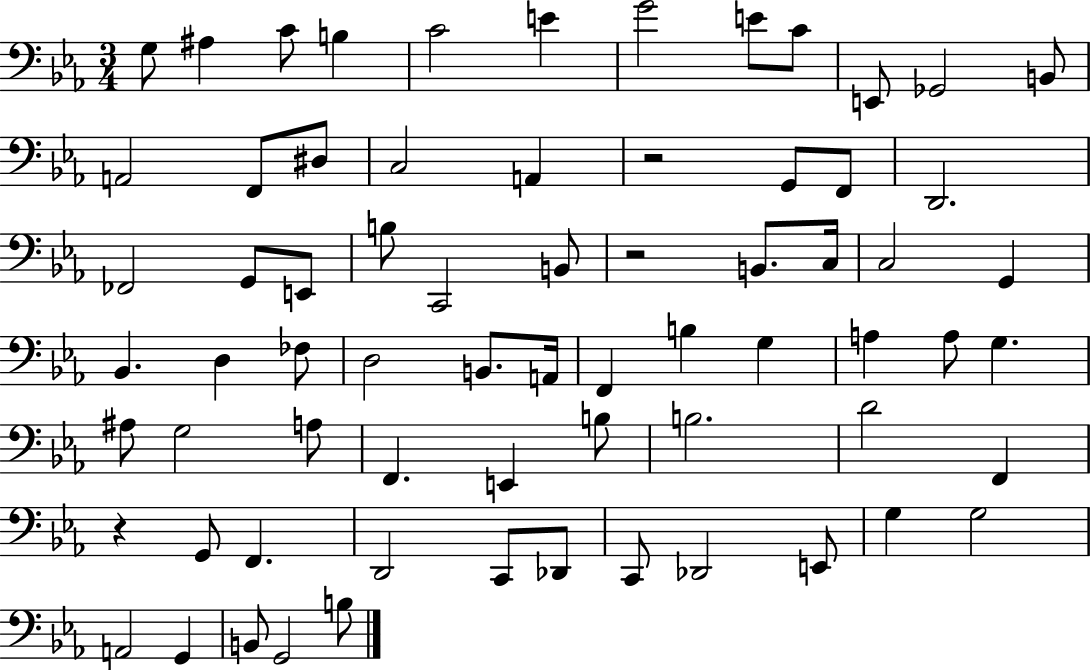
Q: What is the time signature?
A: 3/4